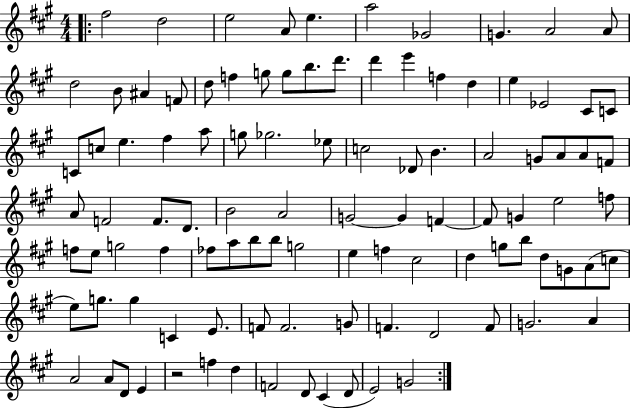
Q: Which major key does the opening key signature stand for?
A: A major